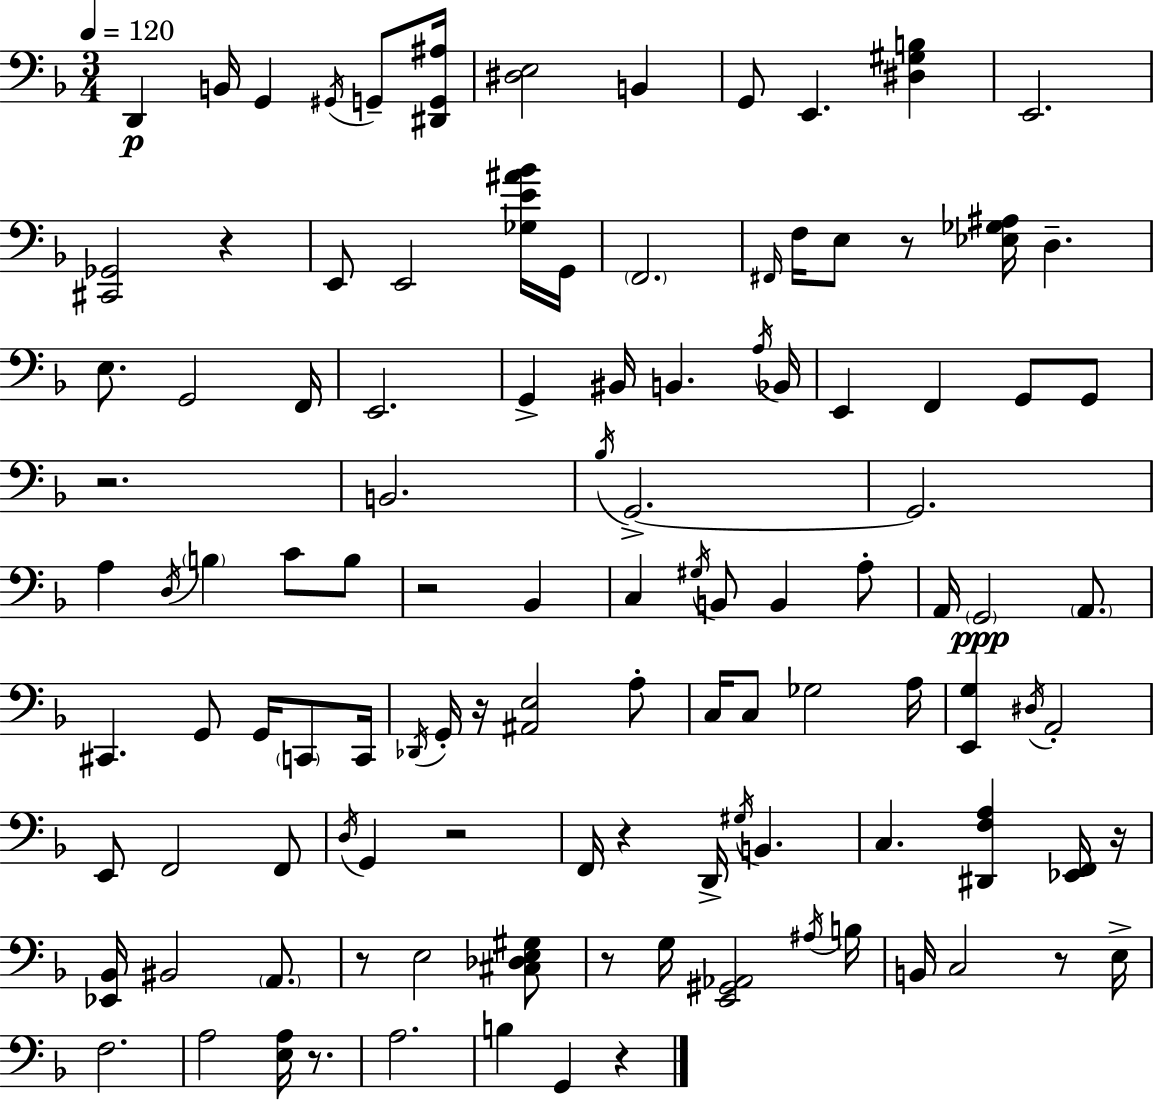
D2/q B2/s G2/q {G#2/s} G2/e [D#2,G2,A#3]/s [D#3,E3]/h B2/q G2/e E2/q. [D#3,G#3,B3]/q E2/h. [C#2,Gb2]/h R/q E2/e E2/h [Gb3,E4,A#4,Bb4]/s G2/s F2/h. {F#2/s} F3/s E3/e R/e [Eb3,Gb3,A#3]/s D3/q. E3/e. G2/h F2/s E2/h. G2/q B#2/s B2/q. {A3/s} Bb2/s E2/q F2/q G2/e G2/e R/h. B2/h. {Bb3/s} G2/h. G2/h. A3/q {D3/s} B3/q C4/e B3/e R/h Bb2/q C3/q {G#3/s} B2/e B2/q A3/e A2/s G2/h A2/e. C#2/q. G2/e G2/s C2/e C2/s {Db2/s} G2/s R/s [A#2,E3]/h A3/e C3/s C3/e Gb3/h A3/s [E2,G3]/q {D#3/s} A2/h E2/e F2/h F2/e {D3/s} G2/q R/h F2/s R/q D2/s {G#3/s} B2/q. C3/q. [D#2,F3,A3]/q [Eb2,F2]/s R/s [Eb2,Bb2]/s B#2/h A2/e. R/e E3/h [C#3,Db3,E3,G#3]/e R/e G3/s [E2,G#2,Ab2]/h {A#3/s} B3/s B2/s C3/h R/e E3/s F3/h. A3/h [E3,A3]/s R/e. A3/h. B3/q G2/q R/q